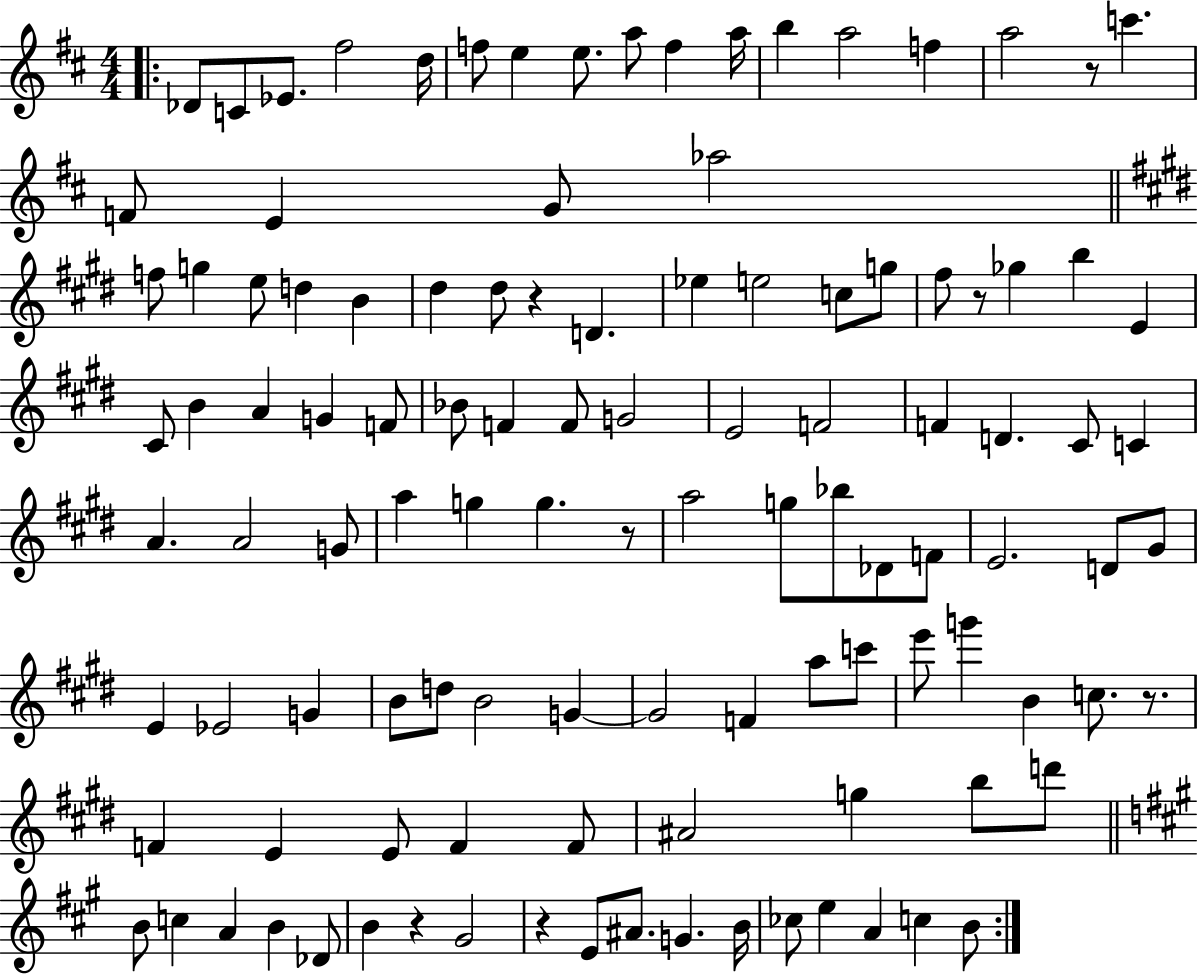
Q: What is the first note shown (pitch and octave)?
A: Db4